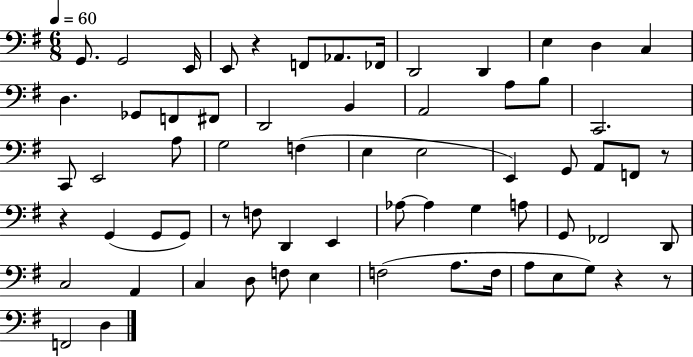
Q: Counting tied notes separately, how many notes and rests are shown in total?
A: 66